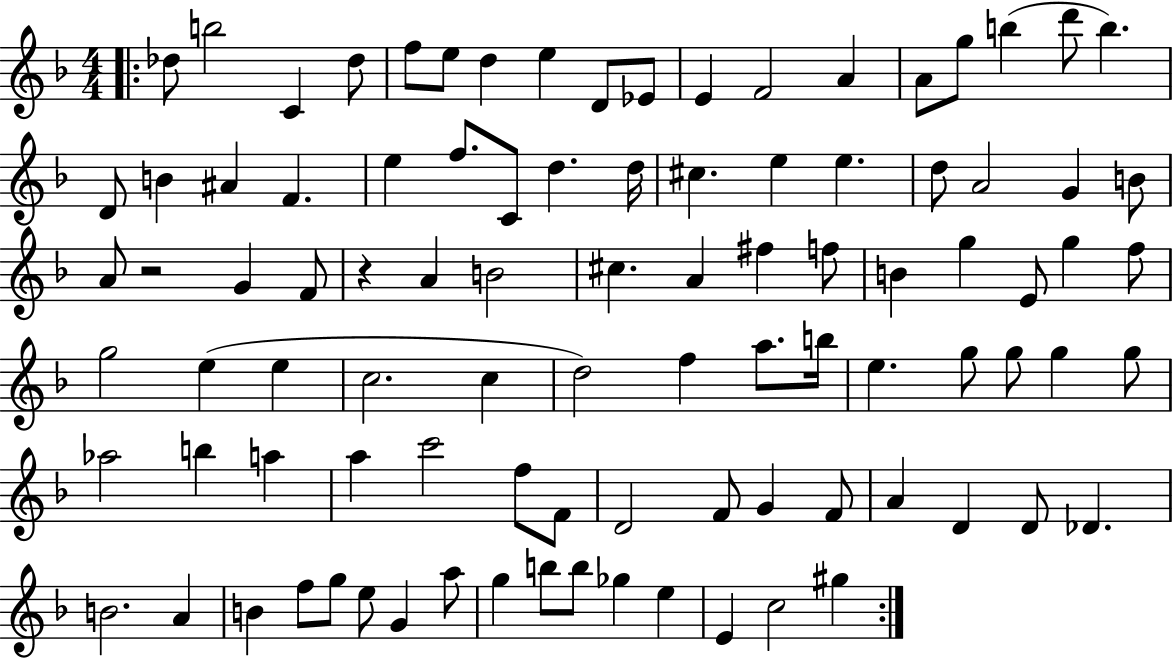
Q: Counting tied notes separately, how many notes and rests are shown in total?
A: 95